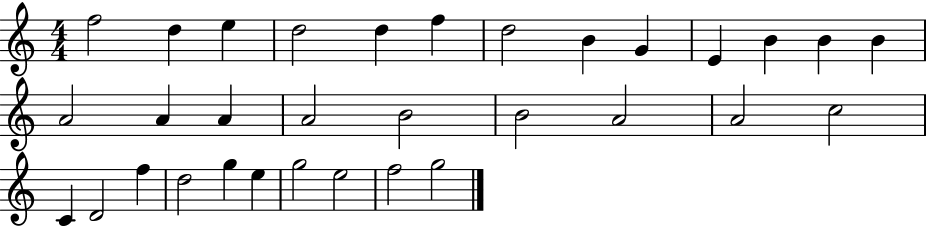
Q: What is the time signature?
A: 4/4